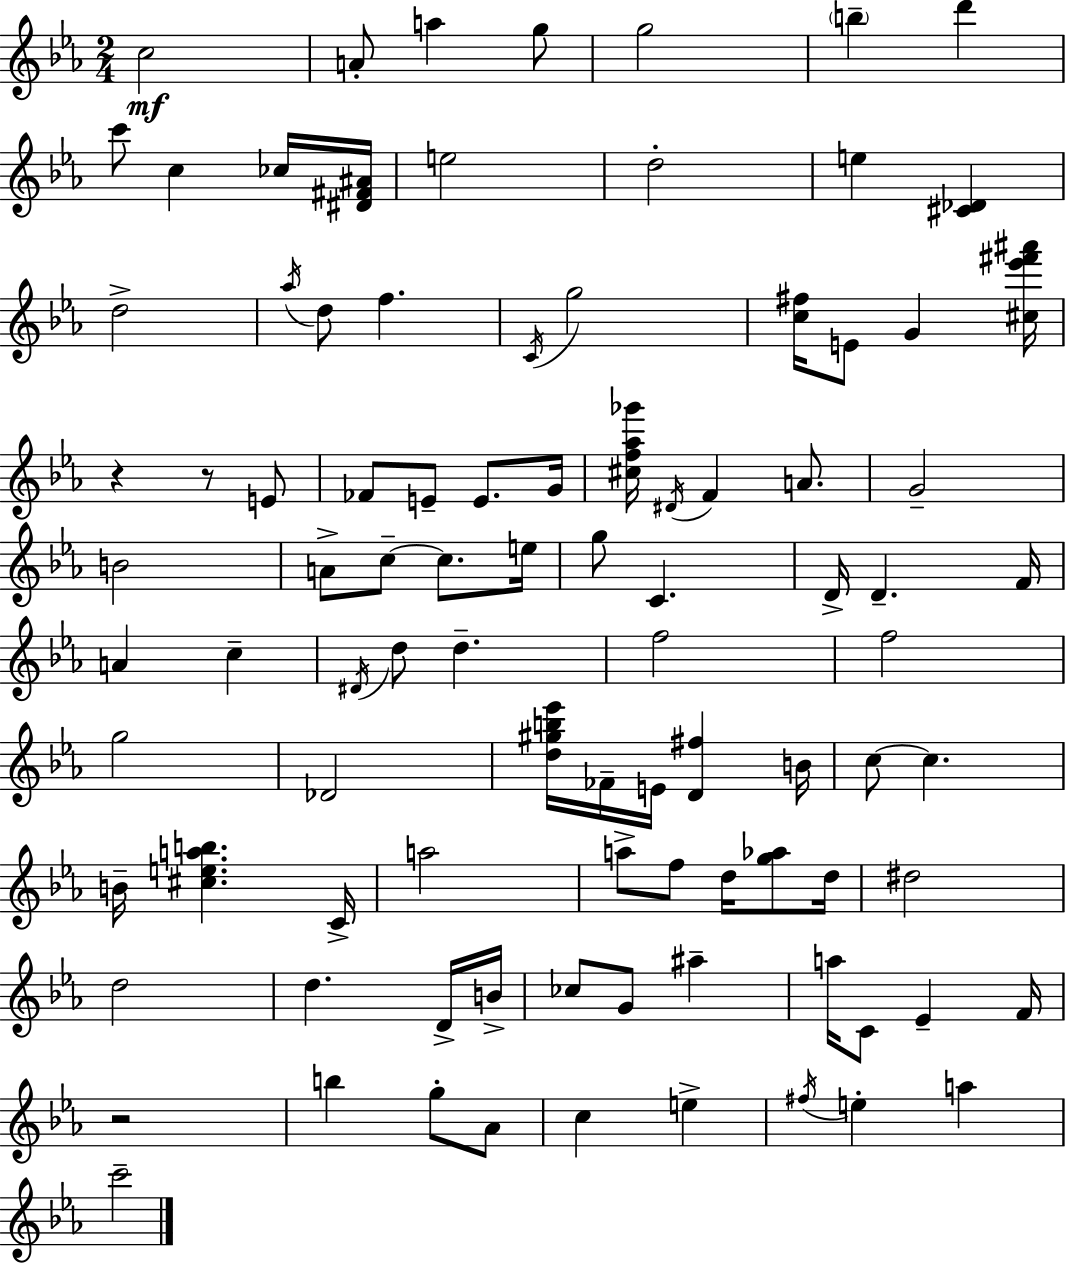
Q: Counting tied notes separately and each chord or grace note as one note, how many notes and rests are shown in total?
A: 94